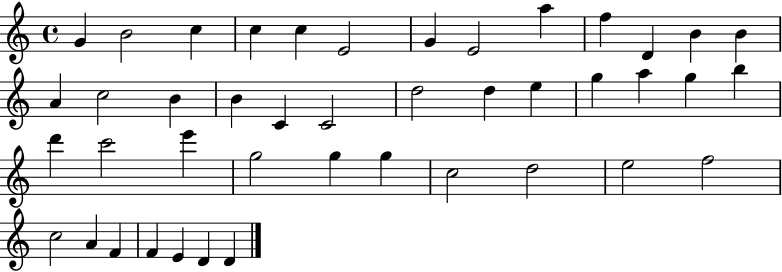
{
  \clef treble
  \time 4/4
  \defaultTimeSignature
  \key c \major
  g'4 b'2 c''4 | c''4 c''4 e'2 | g'4 e'2 a''4 | f''4 d'4 b'4 b'4 | \break a'4 c''2 b'4 | b'4 c'4 c'2 | d''2 d''4 e''4 | g''4 a''4 g''4 b''4 | \break d'''4 c'''2 e'''4 | g''2 g''4 g''4 | c''2 d''2 | e''2 f''2 | \break c''2 a'4 f'4 | f'4 e'4 d'4 d'4 | \bar "|."
}